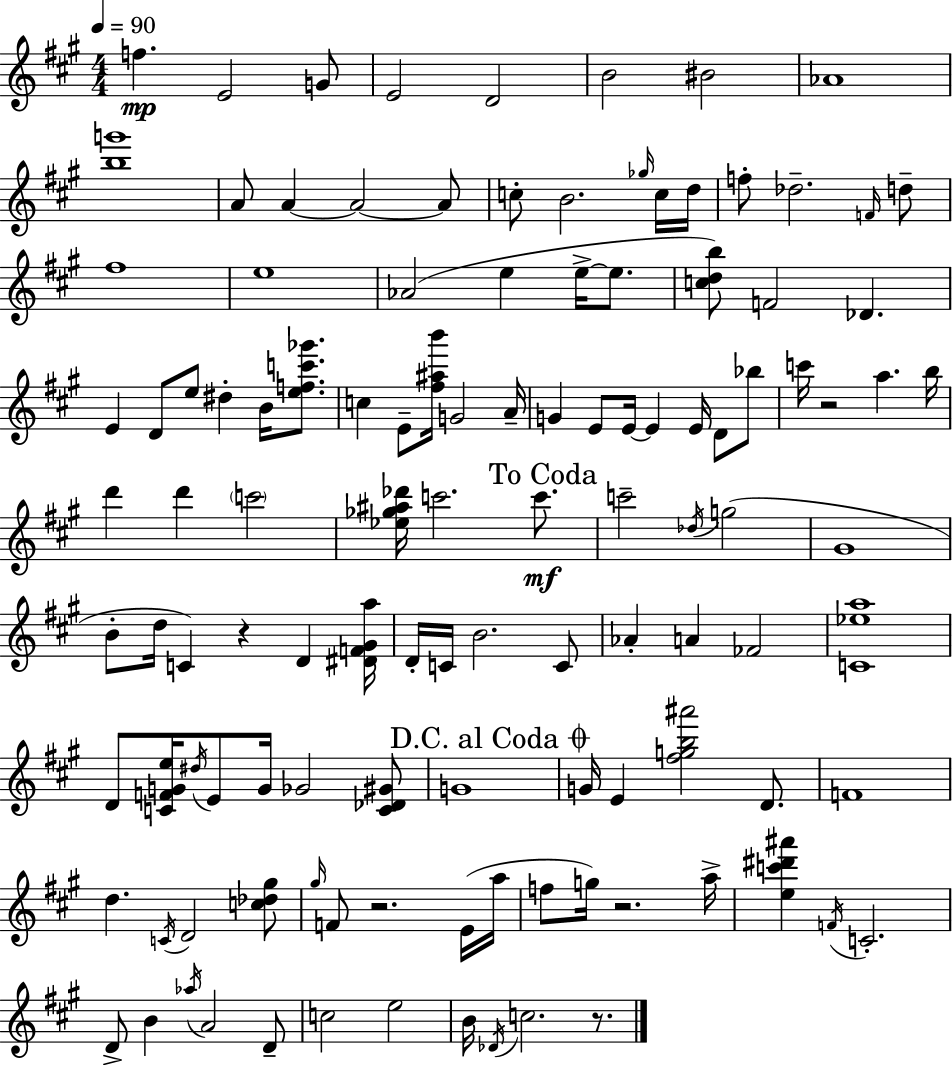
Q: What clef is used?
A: treble